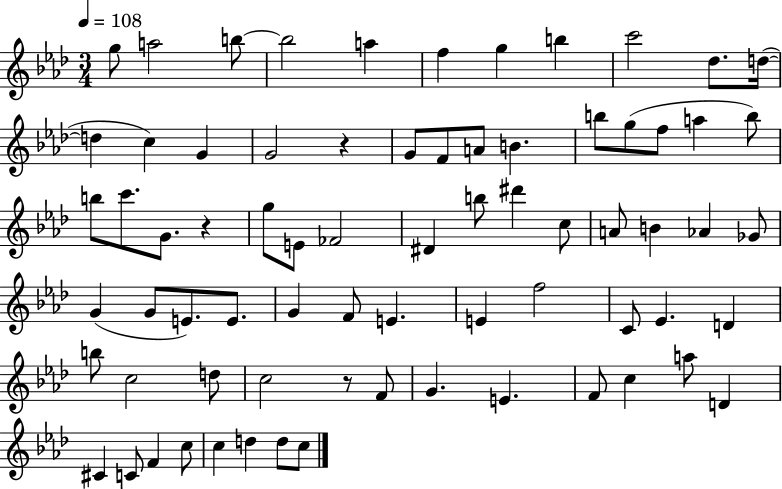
G5/e A5/h B5/e B5/h A5/q F5/q G5/q B5/q C6/h Db5/e. D5/s D5/q C5/q G4/q G4/h R/q G4/e F4/e A4/e B4/q. B5/e G5/e F5/e A5/q B5/e B5/e C6/e. G4/e. R/q G5/e E4/e Fb4/h D#4/q B5/e D#6/q C5/e A4/e B4/q Ab4/q Gb4/e G4/q G4/e E4/e. E4/e. G4/q F4/e E4/q. E4/q F5/h C4/e Eb4/q. D4/q B5/e C5/h D5/e C5/h R/e F4/e G4/q. E4/q. F4/e C5/q A5/e D4/q C#4/q C4/e F4/q C5/e C5/q D5/q D5/e C5/e